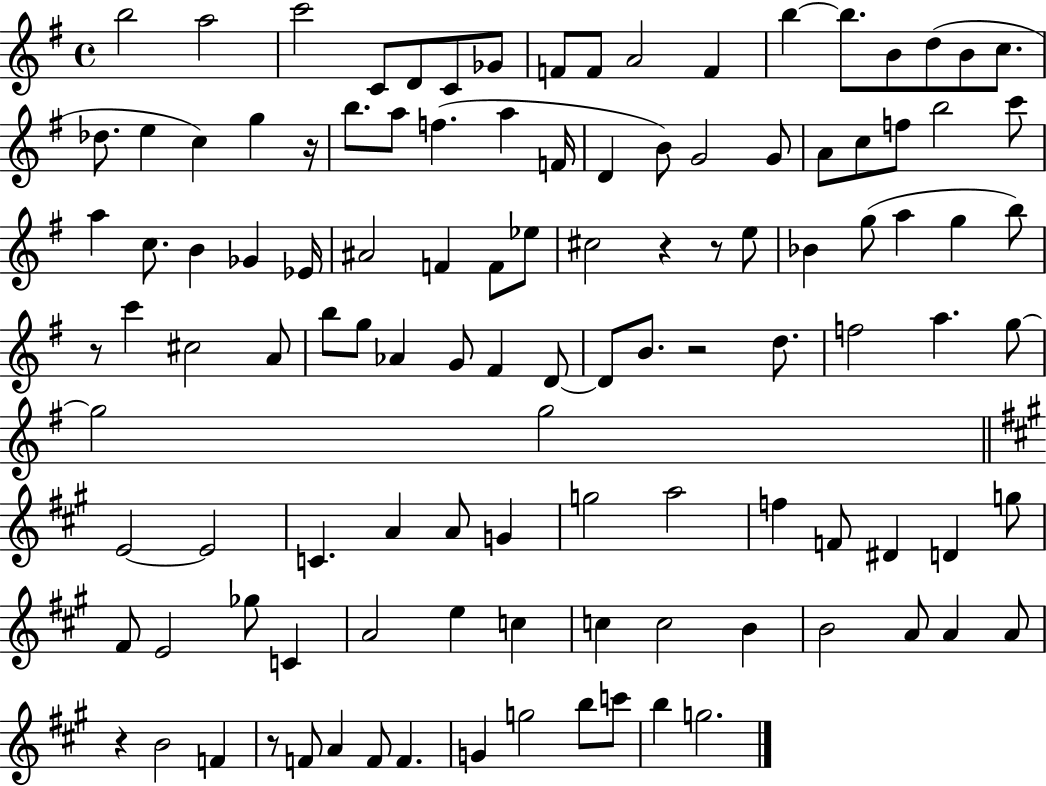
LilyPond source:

{
  \clef treble
  \time 4/4
  \defaultTimeSignature
  \key g \major
  b''2 a''2 | c'''2 c'8 d'8 c'8 ges'8 | f'8 f'8 a'2 f'4 | b''4~ b''8. b'8 d''8( b'8 c''8. | \break des''8. e''4 c''4) g''4 r16 | b''8. a''8 f''4.( a''4 f'16 | d'4 b'8) g'2 g'8 | a'8 c''8 f''8 b''2 c'''8 | \break a''4 c''8. b'4 ges'4 ees'16 | ais'2 f'4 f'8 ees''8 | cis''2 r4 r8 e''8 | bes'4 g''8( a''4 g''4 b''8) | \break r8 c'''4 cis''2 a'8 | b''8 g''8 aes'4 g'8 fis'4 d'8~ | d'8 b'8. r2 d''8. | f''2 a''4. g''8~ | \break g''2 g''2 | \bar "||" \break \key a \major e'2~ e'2 | c'4. a'4 a'8 g'4 | g''2 a''2 | f''4 f'8 dis'4 d'4 g''8 | \break fis'8 e'2 ges''8 c'4 | a'2 e''4 c''4 | c''4 c''2 b'4 | b'2 a'8 a'4 a'8 | \break r4 b'2 f'4 | r8 f'8 a'4 f'8 f'4. | g'4 g''2 b''8 c'''8 | b''4 g''2. | \break \bar "|."
}